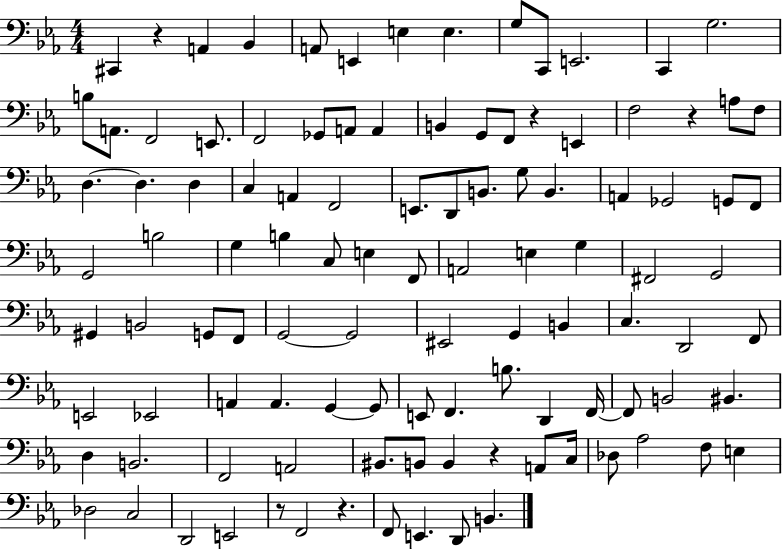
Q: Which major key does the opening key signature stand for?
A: Eb major